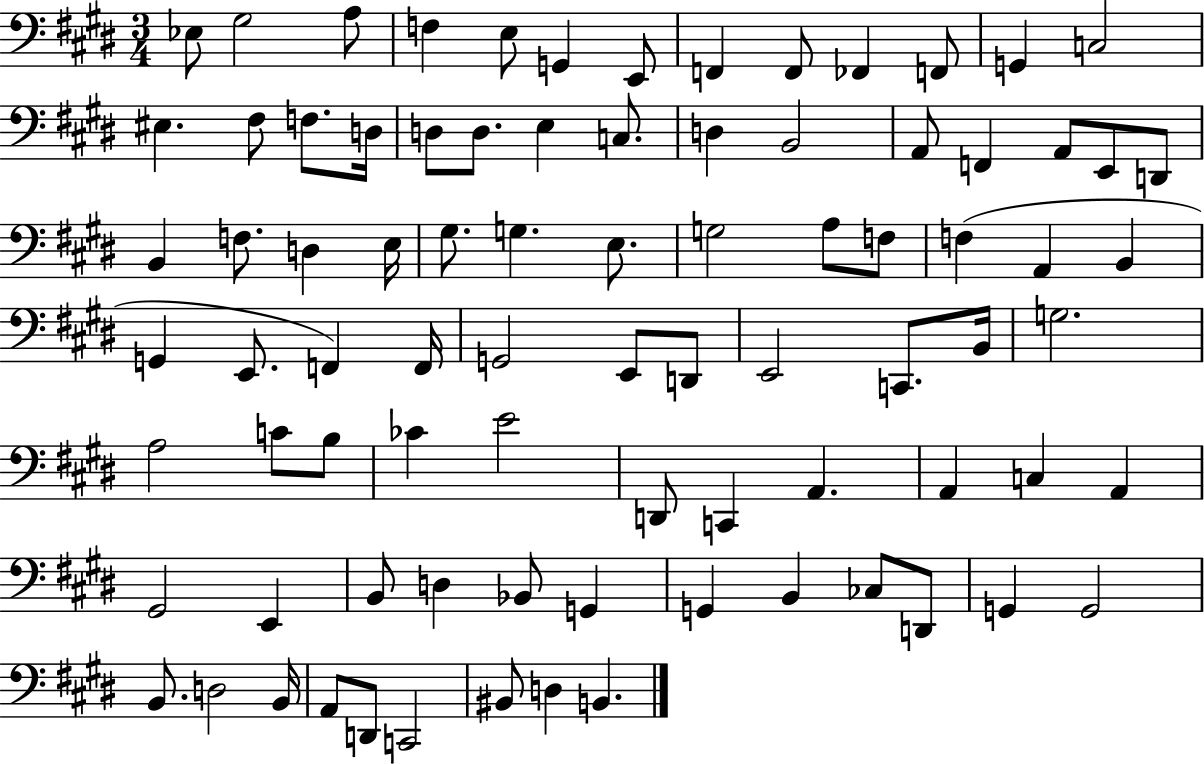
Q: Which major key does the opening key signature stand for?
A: E major